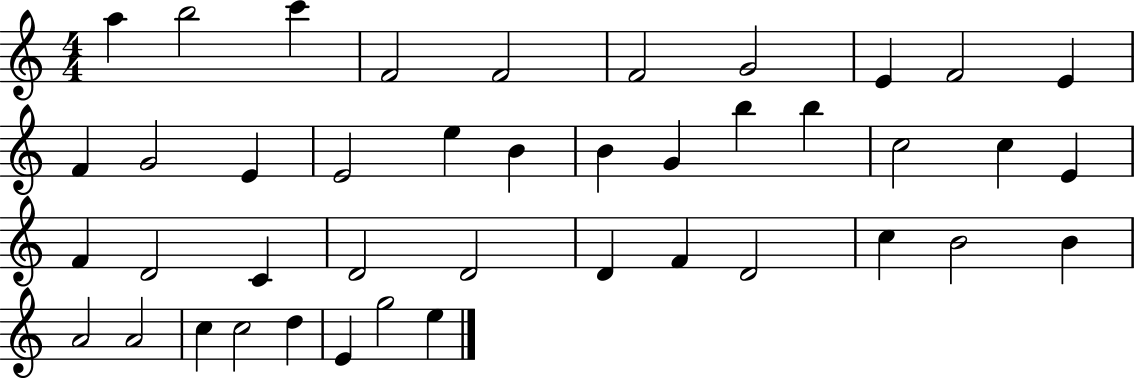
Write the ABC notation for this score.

X:1
T:
M:4/4
L:1/8
K:C
a2 b4 c'2 | F4 F4 | F4 G4 | E2 F4 E2 |
F2 G4 E2 | E4 e2 B2 | B2 G2 b2 b2 | c4 c2 E2 |
F2 D4 C2 | D4 D4 | D2 F2 D4 | c2 B4 B2 |
A4 A4 | c2 c4 d2 | E2 g4 e2 |]